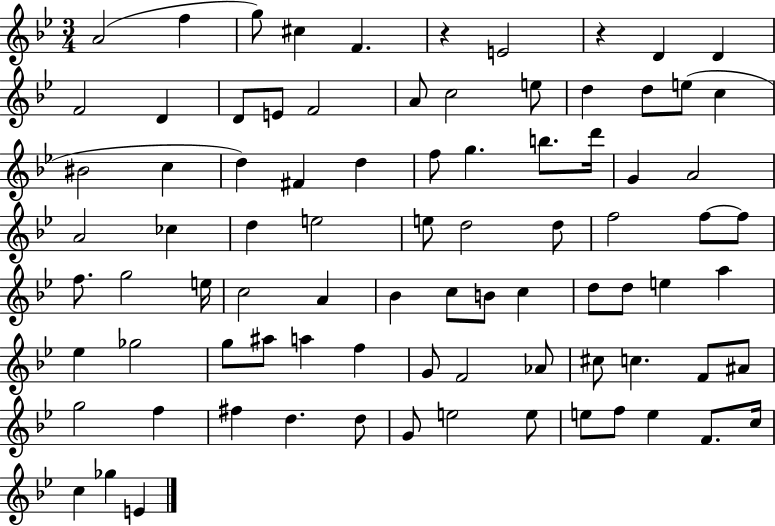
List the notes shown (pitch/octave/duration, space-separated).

A4/h F5/q G5/e C#5/q F4/q. R/q E4/h R/q D4/q D4/q F4/h D4/q D4/e E4/e F4/h A4/e C5/h E5/e D5/q D5/e E5/e C5/q B#4/h C5/q D5/q F#4/q D5/q F5/e G5/q. B5/e. D6/s G4/q A4/h A4/h Cb5/q D5/q E5/h E5/e D5/h D5/e F5/h F5/e F5/e F5/e. G5/h E5/s C5/h A4/q Bb4/q C5/e B4/e C5/q D5/e D5/e E5/q A5/q Eb5/q Gb5/h G5/e A#5/e A5/q F5/q G4/e F4/h Ab4/e C#5/e C5/q. F4/e A#4/e G5/h F5/q F#5/q D5/q. D5/e G4/e E5/h E5/e E5/e F5/e E5/q F4/e. C5/s C5/q Gb5/q E4/q